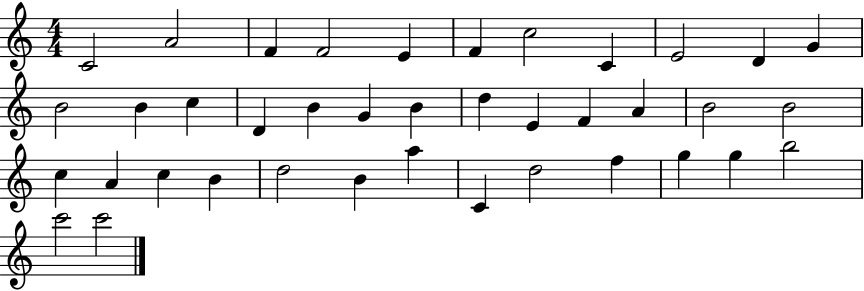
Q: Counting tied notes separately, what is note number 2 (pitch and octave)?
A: A4